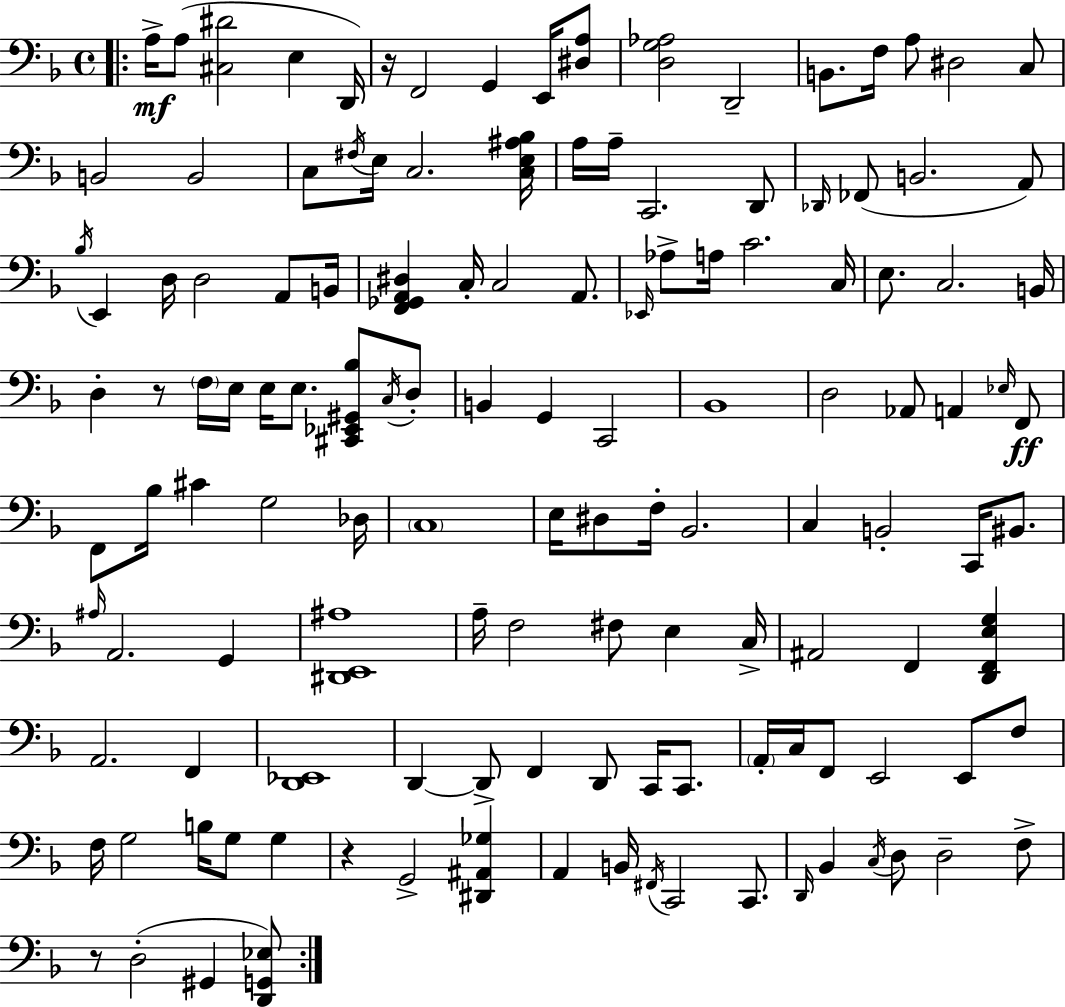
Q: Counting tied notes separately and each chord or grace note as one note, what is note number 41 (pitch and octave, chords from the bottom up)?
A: A2